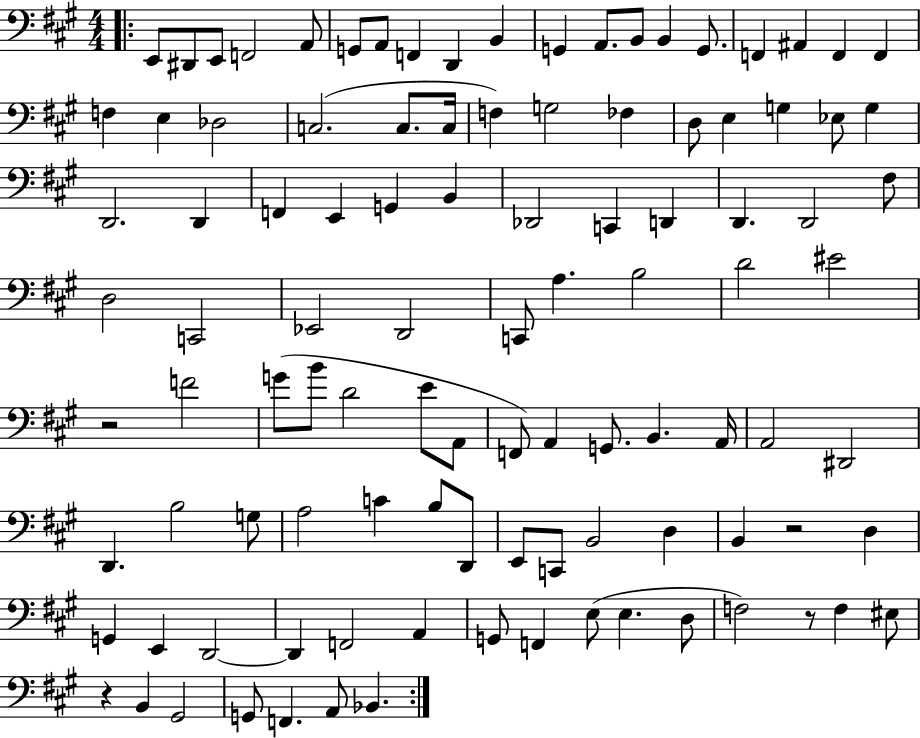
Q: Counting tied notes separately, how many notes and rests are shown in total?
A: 104